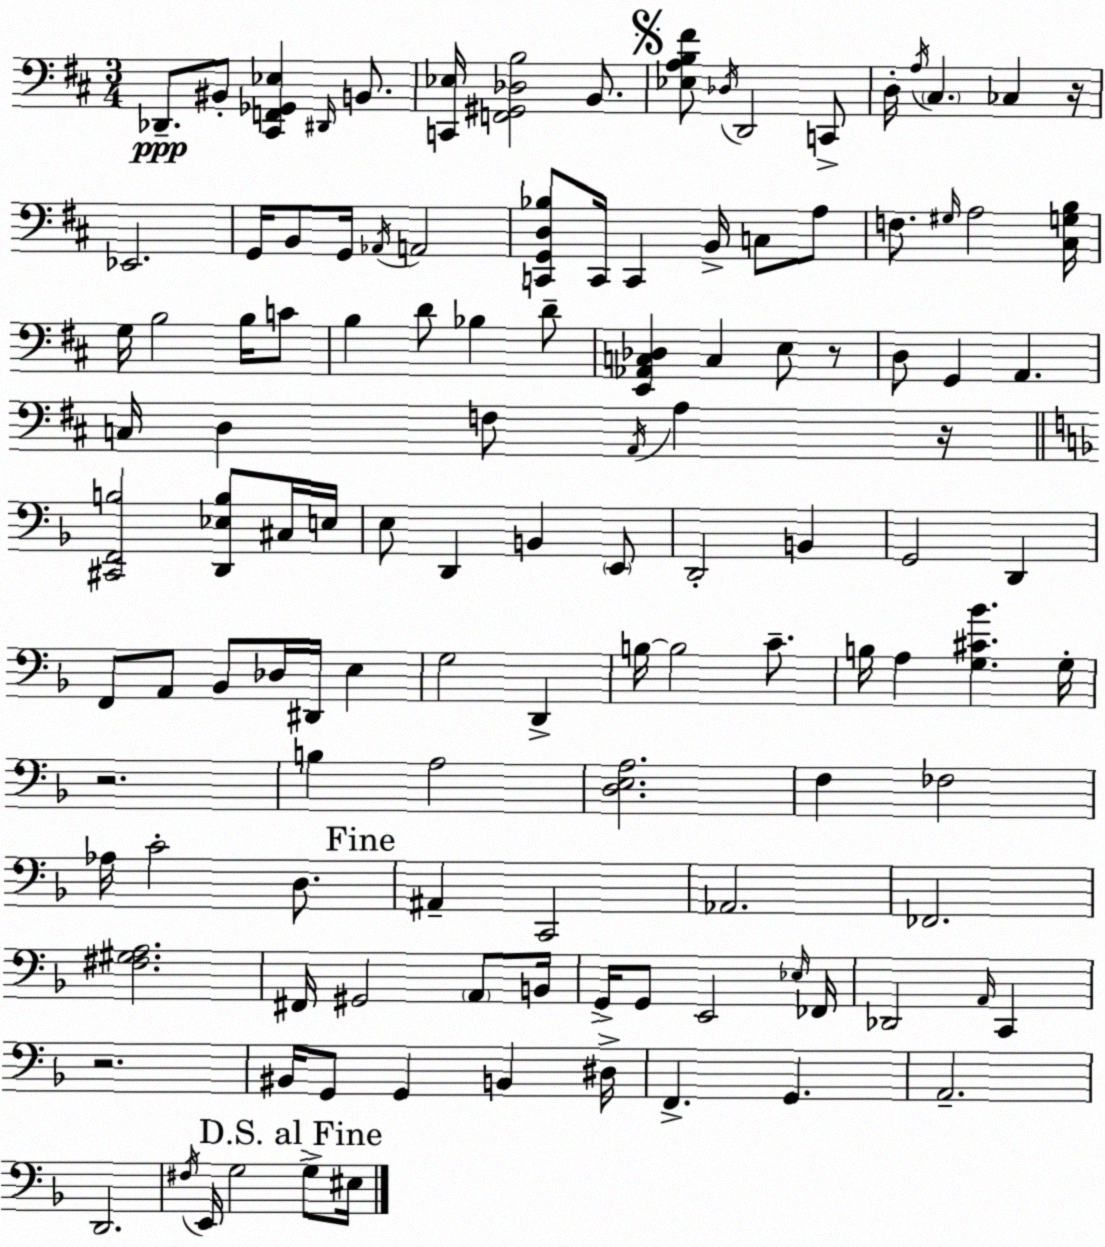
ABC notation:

X:1
T:
M:3/4
L:1/8
K:D clef=bass
!ppp!!tenuto!_D,,3/2 .^B,, [C,,=F,,_G,,_E,]2 {^D,,/2} =B,,3/2 | [=C,,_E,]/2 [=F,,^G,,_D,B,]4 B,,3/2 !segno!| [_E,A,B,F] {/_D,/2} =D,,4 !accent!=C,, | .D,/2 {/A,/2} C,3 _C,2 z/2 |
_E,,6 | G,,/2 B,, G,,/2 {/_A,,/2} =A,,4 | [=C,,G,,D,_B,] =C,,/2 =C,,2 !accent!=B,,/2 =C, A, | =F,3/2 {^G,/2} A,4 [C,=G,B,]/2 |
G,/2 B,4 B,/2 =C | B,2 D _B,2 !tenuto!D | [E,,_A,,=C,_D,]2 =C,2 E, z | D, G,,2 A,,3 |
=C,/2 D,2 =F, {/A,,/2} A,2 z/2 ||
K:F clef=bass
[^C,,F,,=B,]4 [D,,_E,=B,] ^C,/2 =E,/2 | E, D,,2 =B,,2 E,, | .D,,4 =B,,2 | G,,4 D,,2 |
F,, A,, B,, _D,/2 ^D,,/2 E,2 | G,4 !accent!D,,2 | =B,/2- =B,4 !tenuto!C3/2 | =B,/2 A,2 [G,^C_B]3 .G,/2 |
z6 | =B,2 A,4 | [D,E,A,]6 | F,2 _F,4 |
_A,/2 .C4 D,3/2 "^Fine"| !tenuto!^A,,2 C,,4 | _A,,6 | _F,,6 |
[^F,^G,A,]6 | ^F,,/2 ^G,,4 A,, =B,,/2 | !accent!G,,/2 G,, E,,4 {_E,/2} _F,,/2 | _D,,4 {A,,/2} C,,2 |
z6 | ^B,,/2 G,, G,,2 =B,,2 !accent!^D,/2 | !accent!F,,3 G,,3 | !tenuto!A,,6 |
D,,6 | {/^F,/2} E,,/2 G,4 !accent!G, ^E,/2 "^D.S. al Fine"|]